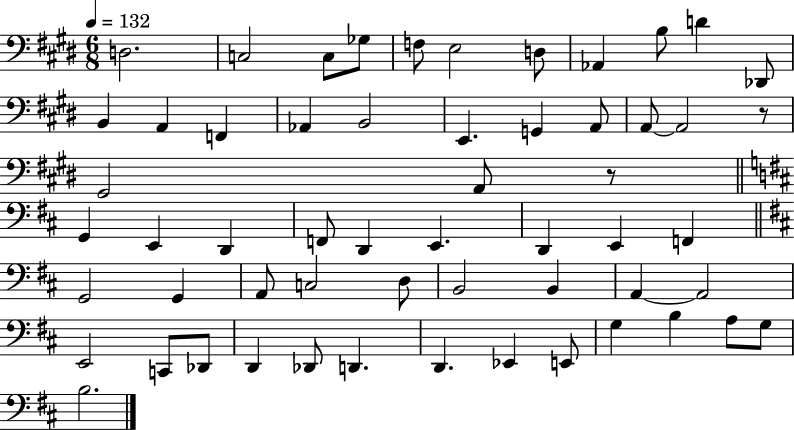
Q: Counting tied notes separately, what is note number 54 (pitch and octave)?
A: G3